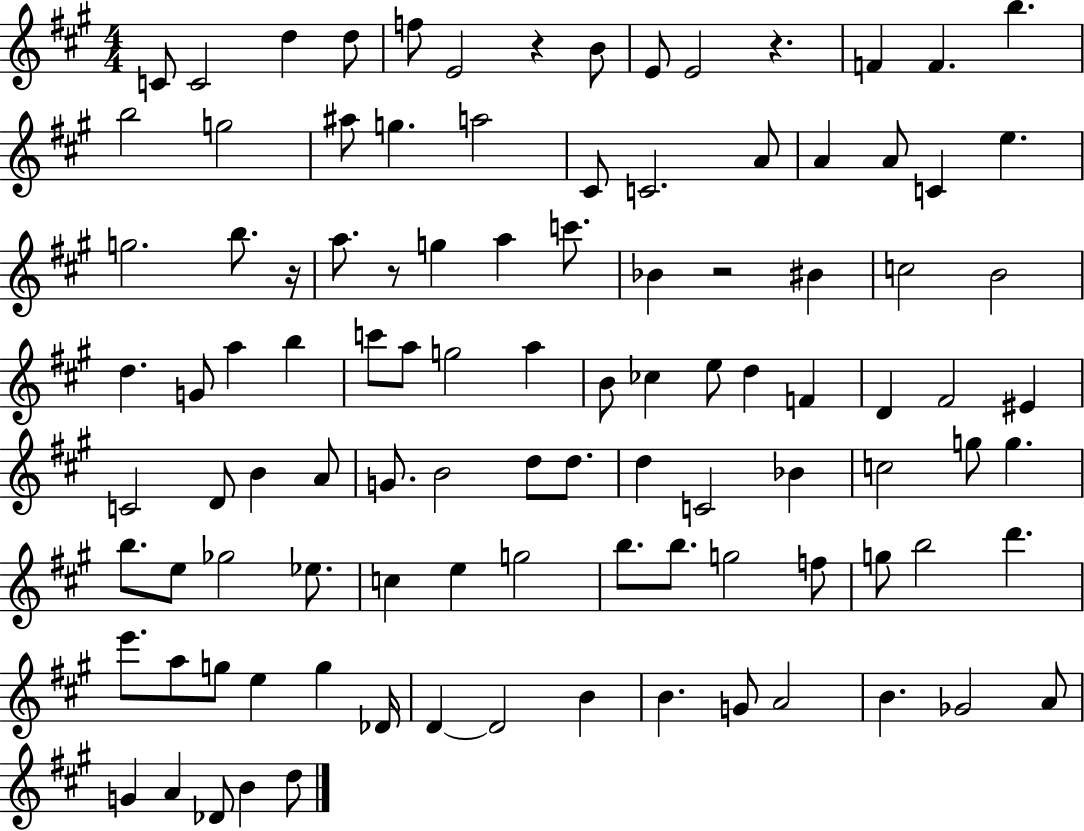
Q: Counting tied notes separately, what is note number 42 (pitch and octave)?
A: A5